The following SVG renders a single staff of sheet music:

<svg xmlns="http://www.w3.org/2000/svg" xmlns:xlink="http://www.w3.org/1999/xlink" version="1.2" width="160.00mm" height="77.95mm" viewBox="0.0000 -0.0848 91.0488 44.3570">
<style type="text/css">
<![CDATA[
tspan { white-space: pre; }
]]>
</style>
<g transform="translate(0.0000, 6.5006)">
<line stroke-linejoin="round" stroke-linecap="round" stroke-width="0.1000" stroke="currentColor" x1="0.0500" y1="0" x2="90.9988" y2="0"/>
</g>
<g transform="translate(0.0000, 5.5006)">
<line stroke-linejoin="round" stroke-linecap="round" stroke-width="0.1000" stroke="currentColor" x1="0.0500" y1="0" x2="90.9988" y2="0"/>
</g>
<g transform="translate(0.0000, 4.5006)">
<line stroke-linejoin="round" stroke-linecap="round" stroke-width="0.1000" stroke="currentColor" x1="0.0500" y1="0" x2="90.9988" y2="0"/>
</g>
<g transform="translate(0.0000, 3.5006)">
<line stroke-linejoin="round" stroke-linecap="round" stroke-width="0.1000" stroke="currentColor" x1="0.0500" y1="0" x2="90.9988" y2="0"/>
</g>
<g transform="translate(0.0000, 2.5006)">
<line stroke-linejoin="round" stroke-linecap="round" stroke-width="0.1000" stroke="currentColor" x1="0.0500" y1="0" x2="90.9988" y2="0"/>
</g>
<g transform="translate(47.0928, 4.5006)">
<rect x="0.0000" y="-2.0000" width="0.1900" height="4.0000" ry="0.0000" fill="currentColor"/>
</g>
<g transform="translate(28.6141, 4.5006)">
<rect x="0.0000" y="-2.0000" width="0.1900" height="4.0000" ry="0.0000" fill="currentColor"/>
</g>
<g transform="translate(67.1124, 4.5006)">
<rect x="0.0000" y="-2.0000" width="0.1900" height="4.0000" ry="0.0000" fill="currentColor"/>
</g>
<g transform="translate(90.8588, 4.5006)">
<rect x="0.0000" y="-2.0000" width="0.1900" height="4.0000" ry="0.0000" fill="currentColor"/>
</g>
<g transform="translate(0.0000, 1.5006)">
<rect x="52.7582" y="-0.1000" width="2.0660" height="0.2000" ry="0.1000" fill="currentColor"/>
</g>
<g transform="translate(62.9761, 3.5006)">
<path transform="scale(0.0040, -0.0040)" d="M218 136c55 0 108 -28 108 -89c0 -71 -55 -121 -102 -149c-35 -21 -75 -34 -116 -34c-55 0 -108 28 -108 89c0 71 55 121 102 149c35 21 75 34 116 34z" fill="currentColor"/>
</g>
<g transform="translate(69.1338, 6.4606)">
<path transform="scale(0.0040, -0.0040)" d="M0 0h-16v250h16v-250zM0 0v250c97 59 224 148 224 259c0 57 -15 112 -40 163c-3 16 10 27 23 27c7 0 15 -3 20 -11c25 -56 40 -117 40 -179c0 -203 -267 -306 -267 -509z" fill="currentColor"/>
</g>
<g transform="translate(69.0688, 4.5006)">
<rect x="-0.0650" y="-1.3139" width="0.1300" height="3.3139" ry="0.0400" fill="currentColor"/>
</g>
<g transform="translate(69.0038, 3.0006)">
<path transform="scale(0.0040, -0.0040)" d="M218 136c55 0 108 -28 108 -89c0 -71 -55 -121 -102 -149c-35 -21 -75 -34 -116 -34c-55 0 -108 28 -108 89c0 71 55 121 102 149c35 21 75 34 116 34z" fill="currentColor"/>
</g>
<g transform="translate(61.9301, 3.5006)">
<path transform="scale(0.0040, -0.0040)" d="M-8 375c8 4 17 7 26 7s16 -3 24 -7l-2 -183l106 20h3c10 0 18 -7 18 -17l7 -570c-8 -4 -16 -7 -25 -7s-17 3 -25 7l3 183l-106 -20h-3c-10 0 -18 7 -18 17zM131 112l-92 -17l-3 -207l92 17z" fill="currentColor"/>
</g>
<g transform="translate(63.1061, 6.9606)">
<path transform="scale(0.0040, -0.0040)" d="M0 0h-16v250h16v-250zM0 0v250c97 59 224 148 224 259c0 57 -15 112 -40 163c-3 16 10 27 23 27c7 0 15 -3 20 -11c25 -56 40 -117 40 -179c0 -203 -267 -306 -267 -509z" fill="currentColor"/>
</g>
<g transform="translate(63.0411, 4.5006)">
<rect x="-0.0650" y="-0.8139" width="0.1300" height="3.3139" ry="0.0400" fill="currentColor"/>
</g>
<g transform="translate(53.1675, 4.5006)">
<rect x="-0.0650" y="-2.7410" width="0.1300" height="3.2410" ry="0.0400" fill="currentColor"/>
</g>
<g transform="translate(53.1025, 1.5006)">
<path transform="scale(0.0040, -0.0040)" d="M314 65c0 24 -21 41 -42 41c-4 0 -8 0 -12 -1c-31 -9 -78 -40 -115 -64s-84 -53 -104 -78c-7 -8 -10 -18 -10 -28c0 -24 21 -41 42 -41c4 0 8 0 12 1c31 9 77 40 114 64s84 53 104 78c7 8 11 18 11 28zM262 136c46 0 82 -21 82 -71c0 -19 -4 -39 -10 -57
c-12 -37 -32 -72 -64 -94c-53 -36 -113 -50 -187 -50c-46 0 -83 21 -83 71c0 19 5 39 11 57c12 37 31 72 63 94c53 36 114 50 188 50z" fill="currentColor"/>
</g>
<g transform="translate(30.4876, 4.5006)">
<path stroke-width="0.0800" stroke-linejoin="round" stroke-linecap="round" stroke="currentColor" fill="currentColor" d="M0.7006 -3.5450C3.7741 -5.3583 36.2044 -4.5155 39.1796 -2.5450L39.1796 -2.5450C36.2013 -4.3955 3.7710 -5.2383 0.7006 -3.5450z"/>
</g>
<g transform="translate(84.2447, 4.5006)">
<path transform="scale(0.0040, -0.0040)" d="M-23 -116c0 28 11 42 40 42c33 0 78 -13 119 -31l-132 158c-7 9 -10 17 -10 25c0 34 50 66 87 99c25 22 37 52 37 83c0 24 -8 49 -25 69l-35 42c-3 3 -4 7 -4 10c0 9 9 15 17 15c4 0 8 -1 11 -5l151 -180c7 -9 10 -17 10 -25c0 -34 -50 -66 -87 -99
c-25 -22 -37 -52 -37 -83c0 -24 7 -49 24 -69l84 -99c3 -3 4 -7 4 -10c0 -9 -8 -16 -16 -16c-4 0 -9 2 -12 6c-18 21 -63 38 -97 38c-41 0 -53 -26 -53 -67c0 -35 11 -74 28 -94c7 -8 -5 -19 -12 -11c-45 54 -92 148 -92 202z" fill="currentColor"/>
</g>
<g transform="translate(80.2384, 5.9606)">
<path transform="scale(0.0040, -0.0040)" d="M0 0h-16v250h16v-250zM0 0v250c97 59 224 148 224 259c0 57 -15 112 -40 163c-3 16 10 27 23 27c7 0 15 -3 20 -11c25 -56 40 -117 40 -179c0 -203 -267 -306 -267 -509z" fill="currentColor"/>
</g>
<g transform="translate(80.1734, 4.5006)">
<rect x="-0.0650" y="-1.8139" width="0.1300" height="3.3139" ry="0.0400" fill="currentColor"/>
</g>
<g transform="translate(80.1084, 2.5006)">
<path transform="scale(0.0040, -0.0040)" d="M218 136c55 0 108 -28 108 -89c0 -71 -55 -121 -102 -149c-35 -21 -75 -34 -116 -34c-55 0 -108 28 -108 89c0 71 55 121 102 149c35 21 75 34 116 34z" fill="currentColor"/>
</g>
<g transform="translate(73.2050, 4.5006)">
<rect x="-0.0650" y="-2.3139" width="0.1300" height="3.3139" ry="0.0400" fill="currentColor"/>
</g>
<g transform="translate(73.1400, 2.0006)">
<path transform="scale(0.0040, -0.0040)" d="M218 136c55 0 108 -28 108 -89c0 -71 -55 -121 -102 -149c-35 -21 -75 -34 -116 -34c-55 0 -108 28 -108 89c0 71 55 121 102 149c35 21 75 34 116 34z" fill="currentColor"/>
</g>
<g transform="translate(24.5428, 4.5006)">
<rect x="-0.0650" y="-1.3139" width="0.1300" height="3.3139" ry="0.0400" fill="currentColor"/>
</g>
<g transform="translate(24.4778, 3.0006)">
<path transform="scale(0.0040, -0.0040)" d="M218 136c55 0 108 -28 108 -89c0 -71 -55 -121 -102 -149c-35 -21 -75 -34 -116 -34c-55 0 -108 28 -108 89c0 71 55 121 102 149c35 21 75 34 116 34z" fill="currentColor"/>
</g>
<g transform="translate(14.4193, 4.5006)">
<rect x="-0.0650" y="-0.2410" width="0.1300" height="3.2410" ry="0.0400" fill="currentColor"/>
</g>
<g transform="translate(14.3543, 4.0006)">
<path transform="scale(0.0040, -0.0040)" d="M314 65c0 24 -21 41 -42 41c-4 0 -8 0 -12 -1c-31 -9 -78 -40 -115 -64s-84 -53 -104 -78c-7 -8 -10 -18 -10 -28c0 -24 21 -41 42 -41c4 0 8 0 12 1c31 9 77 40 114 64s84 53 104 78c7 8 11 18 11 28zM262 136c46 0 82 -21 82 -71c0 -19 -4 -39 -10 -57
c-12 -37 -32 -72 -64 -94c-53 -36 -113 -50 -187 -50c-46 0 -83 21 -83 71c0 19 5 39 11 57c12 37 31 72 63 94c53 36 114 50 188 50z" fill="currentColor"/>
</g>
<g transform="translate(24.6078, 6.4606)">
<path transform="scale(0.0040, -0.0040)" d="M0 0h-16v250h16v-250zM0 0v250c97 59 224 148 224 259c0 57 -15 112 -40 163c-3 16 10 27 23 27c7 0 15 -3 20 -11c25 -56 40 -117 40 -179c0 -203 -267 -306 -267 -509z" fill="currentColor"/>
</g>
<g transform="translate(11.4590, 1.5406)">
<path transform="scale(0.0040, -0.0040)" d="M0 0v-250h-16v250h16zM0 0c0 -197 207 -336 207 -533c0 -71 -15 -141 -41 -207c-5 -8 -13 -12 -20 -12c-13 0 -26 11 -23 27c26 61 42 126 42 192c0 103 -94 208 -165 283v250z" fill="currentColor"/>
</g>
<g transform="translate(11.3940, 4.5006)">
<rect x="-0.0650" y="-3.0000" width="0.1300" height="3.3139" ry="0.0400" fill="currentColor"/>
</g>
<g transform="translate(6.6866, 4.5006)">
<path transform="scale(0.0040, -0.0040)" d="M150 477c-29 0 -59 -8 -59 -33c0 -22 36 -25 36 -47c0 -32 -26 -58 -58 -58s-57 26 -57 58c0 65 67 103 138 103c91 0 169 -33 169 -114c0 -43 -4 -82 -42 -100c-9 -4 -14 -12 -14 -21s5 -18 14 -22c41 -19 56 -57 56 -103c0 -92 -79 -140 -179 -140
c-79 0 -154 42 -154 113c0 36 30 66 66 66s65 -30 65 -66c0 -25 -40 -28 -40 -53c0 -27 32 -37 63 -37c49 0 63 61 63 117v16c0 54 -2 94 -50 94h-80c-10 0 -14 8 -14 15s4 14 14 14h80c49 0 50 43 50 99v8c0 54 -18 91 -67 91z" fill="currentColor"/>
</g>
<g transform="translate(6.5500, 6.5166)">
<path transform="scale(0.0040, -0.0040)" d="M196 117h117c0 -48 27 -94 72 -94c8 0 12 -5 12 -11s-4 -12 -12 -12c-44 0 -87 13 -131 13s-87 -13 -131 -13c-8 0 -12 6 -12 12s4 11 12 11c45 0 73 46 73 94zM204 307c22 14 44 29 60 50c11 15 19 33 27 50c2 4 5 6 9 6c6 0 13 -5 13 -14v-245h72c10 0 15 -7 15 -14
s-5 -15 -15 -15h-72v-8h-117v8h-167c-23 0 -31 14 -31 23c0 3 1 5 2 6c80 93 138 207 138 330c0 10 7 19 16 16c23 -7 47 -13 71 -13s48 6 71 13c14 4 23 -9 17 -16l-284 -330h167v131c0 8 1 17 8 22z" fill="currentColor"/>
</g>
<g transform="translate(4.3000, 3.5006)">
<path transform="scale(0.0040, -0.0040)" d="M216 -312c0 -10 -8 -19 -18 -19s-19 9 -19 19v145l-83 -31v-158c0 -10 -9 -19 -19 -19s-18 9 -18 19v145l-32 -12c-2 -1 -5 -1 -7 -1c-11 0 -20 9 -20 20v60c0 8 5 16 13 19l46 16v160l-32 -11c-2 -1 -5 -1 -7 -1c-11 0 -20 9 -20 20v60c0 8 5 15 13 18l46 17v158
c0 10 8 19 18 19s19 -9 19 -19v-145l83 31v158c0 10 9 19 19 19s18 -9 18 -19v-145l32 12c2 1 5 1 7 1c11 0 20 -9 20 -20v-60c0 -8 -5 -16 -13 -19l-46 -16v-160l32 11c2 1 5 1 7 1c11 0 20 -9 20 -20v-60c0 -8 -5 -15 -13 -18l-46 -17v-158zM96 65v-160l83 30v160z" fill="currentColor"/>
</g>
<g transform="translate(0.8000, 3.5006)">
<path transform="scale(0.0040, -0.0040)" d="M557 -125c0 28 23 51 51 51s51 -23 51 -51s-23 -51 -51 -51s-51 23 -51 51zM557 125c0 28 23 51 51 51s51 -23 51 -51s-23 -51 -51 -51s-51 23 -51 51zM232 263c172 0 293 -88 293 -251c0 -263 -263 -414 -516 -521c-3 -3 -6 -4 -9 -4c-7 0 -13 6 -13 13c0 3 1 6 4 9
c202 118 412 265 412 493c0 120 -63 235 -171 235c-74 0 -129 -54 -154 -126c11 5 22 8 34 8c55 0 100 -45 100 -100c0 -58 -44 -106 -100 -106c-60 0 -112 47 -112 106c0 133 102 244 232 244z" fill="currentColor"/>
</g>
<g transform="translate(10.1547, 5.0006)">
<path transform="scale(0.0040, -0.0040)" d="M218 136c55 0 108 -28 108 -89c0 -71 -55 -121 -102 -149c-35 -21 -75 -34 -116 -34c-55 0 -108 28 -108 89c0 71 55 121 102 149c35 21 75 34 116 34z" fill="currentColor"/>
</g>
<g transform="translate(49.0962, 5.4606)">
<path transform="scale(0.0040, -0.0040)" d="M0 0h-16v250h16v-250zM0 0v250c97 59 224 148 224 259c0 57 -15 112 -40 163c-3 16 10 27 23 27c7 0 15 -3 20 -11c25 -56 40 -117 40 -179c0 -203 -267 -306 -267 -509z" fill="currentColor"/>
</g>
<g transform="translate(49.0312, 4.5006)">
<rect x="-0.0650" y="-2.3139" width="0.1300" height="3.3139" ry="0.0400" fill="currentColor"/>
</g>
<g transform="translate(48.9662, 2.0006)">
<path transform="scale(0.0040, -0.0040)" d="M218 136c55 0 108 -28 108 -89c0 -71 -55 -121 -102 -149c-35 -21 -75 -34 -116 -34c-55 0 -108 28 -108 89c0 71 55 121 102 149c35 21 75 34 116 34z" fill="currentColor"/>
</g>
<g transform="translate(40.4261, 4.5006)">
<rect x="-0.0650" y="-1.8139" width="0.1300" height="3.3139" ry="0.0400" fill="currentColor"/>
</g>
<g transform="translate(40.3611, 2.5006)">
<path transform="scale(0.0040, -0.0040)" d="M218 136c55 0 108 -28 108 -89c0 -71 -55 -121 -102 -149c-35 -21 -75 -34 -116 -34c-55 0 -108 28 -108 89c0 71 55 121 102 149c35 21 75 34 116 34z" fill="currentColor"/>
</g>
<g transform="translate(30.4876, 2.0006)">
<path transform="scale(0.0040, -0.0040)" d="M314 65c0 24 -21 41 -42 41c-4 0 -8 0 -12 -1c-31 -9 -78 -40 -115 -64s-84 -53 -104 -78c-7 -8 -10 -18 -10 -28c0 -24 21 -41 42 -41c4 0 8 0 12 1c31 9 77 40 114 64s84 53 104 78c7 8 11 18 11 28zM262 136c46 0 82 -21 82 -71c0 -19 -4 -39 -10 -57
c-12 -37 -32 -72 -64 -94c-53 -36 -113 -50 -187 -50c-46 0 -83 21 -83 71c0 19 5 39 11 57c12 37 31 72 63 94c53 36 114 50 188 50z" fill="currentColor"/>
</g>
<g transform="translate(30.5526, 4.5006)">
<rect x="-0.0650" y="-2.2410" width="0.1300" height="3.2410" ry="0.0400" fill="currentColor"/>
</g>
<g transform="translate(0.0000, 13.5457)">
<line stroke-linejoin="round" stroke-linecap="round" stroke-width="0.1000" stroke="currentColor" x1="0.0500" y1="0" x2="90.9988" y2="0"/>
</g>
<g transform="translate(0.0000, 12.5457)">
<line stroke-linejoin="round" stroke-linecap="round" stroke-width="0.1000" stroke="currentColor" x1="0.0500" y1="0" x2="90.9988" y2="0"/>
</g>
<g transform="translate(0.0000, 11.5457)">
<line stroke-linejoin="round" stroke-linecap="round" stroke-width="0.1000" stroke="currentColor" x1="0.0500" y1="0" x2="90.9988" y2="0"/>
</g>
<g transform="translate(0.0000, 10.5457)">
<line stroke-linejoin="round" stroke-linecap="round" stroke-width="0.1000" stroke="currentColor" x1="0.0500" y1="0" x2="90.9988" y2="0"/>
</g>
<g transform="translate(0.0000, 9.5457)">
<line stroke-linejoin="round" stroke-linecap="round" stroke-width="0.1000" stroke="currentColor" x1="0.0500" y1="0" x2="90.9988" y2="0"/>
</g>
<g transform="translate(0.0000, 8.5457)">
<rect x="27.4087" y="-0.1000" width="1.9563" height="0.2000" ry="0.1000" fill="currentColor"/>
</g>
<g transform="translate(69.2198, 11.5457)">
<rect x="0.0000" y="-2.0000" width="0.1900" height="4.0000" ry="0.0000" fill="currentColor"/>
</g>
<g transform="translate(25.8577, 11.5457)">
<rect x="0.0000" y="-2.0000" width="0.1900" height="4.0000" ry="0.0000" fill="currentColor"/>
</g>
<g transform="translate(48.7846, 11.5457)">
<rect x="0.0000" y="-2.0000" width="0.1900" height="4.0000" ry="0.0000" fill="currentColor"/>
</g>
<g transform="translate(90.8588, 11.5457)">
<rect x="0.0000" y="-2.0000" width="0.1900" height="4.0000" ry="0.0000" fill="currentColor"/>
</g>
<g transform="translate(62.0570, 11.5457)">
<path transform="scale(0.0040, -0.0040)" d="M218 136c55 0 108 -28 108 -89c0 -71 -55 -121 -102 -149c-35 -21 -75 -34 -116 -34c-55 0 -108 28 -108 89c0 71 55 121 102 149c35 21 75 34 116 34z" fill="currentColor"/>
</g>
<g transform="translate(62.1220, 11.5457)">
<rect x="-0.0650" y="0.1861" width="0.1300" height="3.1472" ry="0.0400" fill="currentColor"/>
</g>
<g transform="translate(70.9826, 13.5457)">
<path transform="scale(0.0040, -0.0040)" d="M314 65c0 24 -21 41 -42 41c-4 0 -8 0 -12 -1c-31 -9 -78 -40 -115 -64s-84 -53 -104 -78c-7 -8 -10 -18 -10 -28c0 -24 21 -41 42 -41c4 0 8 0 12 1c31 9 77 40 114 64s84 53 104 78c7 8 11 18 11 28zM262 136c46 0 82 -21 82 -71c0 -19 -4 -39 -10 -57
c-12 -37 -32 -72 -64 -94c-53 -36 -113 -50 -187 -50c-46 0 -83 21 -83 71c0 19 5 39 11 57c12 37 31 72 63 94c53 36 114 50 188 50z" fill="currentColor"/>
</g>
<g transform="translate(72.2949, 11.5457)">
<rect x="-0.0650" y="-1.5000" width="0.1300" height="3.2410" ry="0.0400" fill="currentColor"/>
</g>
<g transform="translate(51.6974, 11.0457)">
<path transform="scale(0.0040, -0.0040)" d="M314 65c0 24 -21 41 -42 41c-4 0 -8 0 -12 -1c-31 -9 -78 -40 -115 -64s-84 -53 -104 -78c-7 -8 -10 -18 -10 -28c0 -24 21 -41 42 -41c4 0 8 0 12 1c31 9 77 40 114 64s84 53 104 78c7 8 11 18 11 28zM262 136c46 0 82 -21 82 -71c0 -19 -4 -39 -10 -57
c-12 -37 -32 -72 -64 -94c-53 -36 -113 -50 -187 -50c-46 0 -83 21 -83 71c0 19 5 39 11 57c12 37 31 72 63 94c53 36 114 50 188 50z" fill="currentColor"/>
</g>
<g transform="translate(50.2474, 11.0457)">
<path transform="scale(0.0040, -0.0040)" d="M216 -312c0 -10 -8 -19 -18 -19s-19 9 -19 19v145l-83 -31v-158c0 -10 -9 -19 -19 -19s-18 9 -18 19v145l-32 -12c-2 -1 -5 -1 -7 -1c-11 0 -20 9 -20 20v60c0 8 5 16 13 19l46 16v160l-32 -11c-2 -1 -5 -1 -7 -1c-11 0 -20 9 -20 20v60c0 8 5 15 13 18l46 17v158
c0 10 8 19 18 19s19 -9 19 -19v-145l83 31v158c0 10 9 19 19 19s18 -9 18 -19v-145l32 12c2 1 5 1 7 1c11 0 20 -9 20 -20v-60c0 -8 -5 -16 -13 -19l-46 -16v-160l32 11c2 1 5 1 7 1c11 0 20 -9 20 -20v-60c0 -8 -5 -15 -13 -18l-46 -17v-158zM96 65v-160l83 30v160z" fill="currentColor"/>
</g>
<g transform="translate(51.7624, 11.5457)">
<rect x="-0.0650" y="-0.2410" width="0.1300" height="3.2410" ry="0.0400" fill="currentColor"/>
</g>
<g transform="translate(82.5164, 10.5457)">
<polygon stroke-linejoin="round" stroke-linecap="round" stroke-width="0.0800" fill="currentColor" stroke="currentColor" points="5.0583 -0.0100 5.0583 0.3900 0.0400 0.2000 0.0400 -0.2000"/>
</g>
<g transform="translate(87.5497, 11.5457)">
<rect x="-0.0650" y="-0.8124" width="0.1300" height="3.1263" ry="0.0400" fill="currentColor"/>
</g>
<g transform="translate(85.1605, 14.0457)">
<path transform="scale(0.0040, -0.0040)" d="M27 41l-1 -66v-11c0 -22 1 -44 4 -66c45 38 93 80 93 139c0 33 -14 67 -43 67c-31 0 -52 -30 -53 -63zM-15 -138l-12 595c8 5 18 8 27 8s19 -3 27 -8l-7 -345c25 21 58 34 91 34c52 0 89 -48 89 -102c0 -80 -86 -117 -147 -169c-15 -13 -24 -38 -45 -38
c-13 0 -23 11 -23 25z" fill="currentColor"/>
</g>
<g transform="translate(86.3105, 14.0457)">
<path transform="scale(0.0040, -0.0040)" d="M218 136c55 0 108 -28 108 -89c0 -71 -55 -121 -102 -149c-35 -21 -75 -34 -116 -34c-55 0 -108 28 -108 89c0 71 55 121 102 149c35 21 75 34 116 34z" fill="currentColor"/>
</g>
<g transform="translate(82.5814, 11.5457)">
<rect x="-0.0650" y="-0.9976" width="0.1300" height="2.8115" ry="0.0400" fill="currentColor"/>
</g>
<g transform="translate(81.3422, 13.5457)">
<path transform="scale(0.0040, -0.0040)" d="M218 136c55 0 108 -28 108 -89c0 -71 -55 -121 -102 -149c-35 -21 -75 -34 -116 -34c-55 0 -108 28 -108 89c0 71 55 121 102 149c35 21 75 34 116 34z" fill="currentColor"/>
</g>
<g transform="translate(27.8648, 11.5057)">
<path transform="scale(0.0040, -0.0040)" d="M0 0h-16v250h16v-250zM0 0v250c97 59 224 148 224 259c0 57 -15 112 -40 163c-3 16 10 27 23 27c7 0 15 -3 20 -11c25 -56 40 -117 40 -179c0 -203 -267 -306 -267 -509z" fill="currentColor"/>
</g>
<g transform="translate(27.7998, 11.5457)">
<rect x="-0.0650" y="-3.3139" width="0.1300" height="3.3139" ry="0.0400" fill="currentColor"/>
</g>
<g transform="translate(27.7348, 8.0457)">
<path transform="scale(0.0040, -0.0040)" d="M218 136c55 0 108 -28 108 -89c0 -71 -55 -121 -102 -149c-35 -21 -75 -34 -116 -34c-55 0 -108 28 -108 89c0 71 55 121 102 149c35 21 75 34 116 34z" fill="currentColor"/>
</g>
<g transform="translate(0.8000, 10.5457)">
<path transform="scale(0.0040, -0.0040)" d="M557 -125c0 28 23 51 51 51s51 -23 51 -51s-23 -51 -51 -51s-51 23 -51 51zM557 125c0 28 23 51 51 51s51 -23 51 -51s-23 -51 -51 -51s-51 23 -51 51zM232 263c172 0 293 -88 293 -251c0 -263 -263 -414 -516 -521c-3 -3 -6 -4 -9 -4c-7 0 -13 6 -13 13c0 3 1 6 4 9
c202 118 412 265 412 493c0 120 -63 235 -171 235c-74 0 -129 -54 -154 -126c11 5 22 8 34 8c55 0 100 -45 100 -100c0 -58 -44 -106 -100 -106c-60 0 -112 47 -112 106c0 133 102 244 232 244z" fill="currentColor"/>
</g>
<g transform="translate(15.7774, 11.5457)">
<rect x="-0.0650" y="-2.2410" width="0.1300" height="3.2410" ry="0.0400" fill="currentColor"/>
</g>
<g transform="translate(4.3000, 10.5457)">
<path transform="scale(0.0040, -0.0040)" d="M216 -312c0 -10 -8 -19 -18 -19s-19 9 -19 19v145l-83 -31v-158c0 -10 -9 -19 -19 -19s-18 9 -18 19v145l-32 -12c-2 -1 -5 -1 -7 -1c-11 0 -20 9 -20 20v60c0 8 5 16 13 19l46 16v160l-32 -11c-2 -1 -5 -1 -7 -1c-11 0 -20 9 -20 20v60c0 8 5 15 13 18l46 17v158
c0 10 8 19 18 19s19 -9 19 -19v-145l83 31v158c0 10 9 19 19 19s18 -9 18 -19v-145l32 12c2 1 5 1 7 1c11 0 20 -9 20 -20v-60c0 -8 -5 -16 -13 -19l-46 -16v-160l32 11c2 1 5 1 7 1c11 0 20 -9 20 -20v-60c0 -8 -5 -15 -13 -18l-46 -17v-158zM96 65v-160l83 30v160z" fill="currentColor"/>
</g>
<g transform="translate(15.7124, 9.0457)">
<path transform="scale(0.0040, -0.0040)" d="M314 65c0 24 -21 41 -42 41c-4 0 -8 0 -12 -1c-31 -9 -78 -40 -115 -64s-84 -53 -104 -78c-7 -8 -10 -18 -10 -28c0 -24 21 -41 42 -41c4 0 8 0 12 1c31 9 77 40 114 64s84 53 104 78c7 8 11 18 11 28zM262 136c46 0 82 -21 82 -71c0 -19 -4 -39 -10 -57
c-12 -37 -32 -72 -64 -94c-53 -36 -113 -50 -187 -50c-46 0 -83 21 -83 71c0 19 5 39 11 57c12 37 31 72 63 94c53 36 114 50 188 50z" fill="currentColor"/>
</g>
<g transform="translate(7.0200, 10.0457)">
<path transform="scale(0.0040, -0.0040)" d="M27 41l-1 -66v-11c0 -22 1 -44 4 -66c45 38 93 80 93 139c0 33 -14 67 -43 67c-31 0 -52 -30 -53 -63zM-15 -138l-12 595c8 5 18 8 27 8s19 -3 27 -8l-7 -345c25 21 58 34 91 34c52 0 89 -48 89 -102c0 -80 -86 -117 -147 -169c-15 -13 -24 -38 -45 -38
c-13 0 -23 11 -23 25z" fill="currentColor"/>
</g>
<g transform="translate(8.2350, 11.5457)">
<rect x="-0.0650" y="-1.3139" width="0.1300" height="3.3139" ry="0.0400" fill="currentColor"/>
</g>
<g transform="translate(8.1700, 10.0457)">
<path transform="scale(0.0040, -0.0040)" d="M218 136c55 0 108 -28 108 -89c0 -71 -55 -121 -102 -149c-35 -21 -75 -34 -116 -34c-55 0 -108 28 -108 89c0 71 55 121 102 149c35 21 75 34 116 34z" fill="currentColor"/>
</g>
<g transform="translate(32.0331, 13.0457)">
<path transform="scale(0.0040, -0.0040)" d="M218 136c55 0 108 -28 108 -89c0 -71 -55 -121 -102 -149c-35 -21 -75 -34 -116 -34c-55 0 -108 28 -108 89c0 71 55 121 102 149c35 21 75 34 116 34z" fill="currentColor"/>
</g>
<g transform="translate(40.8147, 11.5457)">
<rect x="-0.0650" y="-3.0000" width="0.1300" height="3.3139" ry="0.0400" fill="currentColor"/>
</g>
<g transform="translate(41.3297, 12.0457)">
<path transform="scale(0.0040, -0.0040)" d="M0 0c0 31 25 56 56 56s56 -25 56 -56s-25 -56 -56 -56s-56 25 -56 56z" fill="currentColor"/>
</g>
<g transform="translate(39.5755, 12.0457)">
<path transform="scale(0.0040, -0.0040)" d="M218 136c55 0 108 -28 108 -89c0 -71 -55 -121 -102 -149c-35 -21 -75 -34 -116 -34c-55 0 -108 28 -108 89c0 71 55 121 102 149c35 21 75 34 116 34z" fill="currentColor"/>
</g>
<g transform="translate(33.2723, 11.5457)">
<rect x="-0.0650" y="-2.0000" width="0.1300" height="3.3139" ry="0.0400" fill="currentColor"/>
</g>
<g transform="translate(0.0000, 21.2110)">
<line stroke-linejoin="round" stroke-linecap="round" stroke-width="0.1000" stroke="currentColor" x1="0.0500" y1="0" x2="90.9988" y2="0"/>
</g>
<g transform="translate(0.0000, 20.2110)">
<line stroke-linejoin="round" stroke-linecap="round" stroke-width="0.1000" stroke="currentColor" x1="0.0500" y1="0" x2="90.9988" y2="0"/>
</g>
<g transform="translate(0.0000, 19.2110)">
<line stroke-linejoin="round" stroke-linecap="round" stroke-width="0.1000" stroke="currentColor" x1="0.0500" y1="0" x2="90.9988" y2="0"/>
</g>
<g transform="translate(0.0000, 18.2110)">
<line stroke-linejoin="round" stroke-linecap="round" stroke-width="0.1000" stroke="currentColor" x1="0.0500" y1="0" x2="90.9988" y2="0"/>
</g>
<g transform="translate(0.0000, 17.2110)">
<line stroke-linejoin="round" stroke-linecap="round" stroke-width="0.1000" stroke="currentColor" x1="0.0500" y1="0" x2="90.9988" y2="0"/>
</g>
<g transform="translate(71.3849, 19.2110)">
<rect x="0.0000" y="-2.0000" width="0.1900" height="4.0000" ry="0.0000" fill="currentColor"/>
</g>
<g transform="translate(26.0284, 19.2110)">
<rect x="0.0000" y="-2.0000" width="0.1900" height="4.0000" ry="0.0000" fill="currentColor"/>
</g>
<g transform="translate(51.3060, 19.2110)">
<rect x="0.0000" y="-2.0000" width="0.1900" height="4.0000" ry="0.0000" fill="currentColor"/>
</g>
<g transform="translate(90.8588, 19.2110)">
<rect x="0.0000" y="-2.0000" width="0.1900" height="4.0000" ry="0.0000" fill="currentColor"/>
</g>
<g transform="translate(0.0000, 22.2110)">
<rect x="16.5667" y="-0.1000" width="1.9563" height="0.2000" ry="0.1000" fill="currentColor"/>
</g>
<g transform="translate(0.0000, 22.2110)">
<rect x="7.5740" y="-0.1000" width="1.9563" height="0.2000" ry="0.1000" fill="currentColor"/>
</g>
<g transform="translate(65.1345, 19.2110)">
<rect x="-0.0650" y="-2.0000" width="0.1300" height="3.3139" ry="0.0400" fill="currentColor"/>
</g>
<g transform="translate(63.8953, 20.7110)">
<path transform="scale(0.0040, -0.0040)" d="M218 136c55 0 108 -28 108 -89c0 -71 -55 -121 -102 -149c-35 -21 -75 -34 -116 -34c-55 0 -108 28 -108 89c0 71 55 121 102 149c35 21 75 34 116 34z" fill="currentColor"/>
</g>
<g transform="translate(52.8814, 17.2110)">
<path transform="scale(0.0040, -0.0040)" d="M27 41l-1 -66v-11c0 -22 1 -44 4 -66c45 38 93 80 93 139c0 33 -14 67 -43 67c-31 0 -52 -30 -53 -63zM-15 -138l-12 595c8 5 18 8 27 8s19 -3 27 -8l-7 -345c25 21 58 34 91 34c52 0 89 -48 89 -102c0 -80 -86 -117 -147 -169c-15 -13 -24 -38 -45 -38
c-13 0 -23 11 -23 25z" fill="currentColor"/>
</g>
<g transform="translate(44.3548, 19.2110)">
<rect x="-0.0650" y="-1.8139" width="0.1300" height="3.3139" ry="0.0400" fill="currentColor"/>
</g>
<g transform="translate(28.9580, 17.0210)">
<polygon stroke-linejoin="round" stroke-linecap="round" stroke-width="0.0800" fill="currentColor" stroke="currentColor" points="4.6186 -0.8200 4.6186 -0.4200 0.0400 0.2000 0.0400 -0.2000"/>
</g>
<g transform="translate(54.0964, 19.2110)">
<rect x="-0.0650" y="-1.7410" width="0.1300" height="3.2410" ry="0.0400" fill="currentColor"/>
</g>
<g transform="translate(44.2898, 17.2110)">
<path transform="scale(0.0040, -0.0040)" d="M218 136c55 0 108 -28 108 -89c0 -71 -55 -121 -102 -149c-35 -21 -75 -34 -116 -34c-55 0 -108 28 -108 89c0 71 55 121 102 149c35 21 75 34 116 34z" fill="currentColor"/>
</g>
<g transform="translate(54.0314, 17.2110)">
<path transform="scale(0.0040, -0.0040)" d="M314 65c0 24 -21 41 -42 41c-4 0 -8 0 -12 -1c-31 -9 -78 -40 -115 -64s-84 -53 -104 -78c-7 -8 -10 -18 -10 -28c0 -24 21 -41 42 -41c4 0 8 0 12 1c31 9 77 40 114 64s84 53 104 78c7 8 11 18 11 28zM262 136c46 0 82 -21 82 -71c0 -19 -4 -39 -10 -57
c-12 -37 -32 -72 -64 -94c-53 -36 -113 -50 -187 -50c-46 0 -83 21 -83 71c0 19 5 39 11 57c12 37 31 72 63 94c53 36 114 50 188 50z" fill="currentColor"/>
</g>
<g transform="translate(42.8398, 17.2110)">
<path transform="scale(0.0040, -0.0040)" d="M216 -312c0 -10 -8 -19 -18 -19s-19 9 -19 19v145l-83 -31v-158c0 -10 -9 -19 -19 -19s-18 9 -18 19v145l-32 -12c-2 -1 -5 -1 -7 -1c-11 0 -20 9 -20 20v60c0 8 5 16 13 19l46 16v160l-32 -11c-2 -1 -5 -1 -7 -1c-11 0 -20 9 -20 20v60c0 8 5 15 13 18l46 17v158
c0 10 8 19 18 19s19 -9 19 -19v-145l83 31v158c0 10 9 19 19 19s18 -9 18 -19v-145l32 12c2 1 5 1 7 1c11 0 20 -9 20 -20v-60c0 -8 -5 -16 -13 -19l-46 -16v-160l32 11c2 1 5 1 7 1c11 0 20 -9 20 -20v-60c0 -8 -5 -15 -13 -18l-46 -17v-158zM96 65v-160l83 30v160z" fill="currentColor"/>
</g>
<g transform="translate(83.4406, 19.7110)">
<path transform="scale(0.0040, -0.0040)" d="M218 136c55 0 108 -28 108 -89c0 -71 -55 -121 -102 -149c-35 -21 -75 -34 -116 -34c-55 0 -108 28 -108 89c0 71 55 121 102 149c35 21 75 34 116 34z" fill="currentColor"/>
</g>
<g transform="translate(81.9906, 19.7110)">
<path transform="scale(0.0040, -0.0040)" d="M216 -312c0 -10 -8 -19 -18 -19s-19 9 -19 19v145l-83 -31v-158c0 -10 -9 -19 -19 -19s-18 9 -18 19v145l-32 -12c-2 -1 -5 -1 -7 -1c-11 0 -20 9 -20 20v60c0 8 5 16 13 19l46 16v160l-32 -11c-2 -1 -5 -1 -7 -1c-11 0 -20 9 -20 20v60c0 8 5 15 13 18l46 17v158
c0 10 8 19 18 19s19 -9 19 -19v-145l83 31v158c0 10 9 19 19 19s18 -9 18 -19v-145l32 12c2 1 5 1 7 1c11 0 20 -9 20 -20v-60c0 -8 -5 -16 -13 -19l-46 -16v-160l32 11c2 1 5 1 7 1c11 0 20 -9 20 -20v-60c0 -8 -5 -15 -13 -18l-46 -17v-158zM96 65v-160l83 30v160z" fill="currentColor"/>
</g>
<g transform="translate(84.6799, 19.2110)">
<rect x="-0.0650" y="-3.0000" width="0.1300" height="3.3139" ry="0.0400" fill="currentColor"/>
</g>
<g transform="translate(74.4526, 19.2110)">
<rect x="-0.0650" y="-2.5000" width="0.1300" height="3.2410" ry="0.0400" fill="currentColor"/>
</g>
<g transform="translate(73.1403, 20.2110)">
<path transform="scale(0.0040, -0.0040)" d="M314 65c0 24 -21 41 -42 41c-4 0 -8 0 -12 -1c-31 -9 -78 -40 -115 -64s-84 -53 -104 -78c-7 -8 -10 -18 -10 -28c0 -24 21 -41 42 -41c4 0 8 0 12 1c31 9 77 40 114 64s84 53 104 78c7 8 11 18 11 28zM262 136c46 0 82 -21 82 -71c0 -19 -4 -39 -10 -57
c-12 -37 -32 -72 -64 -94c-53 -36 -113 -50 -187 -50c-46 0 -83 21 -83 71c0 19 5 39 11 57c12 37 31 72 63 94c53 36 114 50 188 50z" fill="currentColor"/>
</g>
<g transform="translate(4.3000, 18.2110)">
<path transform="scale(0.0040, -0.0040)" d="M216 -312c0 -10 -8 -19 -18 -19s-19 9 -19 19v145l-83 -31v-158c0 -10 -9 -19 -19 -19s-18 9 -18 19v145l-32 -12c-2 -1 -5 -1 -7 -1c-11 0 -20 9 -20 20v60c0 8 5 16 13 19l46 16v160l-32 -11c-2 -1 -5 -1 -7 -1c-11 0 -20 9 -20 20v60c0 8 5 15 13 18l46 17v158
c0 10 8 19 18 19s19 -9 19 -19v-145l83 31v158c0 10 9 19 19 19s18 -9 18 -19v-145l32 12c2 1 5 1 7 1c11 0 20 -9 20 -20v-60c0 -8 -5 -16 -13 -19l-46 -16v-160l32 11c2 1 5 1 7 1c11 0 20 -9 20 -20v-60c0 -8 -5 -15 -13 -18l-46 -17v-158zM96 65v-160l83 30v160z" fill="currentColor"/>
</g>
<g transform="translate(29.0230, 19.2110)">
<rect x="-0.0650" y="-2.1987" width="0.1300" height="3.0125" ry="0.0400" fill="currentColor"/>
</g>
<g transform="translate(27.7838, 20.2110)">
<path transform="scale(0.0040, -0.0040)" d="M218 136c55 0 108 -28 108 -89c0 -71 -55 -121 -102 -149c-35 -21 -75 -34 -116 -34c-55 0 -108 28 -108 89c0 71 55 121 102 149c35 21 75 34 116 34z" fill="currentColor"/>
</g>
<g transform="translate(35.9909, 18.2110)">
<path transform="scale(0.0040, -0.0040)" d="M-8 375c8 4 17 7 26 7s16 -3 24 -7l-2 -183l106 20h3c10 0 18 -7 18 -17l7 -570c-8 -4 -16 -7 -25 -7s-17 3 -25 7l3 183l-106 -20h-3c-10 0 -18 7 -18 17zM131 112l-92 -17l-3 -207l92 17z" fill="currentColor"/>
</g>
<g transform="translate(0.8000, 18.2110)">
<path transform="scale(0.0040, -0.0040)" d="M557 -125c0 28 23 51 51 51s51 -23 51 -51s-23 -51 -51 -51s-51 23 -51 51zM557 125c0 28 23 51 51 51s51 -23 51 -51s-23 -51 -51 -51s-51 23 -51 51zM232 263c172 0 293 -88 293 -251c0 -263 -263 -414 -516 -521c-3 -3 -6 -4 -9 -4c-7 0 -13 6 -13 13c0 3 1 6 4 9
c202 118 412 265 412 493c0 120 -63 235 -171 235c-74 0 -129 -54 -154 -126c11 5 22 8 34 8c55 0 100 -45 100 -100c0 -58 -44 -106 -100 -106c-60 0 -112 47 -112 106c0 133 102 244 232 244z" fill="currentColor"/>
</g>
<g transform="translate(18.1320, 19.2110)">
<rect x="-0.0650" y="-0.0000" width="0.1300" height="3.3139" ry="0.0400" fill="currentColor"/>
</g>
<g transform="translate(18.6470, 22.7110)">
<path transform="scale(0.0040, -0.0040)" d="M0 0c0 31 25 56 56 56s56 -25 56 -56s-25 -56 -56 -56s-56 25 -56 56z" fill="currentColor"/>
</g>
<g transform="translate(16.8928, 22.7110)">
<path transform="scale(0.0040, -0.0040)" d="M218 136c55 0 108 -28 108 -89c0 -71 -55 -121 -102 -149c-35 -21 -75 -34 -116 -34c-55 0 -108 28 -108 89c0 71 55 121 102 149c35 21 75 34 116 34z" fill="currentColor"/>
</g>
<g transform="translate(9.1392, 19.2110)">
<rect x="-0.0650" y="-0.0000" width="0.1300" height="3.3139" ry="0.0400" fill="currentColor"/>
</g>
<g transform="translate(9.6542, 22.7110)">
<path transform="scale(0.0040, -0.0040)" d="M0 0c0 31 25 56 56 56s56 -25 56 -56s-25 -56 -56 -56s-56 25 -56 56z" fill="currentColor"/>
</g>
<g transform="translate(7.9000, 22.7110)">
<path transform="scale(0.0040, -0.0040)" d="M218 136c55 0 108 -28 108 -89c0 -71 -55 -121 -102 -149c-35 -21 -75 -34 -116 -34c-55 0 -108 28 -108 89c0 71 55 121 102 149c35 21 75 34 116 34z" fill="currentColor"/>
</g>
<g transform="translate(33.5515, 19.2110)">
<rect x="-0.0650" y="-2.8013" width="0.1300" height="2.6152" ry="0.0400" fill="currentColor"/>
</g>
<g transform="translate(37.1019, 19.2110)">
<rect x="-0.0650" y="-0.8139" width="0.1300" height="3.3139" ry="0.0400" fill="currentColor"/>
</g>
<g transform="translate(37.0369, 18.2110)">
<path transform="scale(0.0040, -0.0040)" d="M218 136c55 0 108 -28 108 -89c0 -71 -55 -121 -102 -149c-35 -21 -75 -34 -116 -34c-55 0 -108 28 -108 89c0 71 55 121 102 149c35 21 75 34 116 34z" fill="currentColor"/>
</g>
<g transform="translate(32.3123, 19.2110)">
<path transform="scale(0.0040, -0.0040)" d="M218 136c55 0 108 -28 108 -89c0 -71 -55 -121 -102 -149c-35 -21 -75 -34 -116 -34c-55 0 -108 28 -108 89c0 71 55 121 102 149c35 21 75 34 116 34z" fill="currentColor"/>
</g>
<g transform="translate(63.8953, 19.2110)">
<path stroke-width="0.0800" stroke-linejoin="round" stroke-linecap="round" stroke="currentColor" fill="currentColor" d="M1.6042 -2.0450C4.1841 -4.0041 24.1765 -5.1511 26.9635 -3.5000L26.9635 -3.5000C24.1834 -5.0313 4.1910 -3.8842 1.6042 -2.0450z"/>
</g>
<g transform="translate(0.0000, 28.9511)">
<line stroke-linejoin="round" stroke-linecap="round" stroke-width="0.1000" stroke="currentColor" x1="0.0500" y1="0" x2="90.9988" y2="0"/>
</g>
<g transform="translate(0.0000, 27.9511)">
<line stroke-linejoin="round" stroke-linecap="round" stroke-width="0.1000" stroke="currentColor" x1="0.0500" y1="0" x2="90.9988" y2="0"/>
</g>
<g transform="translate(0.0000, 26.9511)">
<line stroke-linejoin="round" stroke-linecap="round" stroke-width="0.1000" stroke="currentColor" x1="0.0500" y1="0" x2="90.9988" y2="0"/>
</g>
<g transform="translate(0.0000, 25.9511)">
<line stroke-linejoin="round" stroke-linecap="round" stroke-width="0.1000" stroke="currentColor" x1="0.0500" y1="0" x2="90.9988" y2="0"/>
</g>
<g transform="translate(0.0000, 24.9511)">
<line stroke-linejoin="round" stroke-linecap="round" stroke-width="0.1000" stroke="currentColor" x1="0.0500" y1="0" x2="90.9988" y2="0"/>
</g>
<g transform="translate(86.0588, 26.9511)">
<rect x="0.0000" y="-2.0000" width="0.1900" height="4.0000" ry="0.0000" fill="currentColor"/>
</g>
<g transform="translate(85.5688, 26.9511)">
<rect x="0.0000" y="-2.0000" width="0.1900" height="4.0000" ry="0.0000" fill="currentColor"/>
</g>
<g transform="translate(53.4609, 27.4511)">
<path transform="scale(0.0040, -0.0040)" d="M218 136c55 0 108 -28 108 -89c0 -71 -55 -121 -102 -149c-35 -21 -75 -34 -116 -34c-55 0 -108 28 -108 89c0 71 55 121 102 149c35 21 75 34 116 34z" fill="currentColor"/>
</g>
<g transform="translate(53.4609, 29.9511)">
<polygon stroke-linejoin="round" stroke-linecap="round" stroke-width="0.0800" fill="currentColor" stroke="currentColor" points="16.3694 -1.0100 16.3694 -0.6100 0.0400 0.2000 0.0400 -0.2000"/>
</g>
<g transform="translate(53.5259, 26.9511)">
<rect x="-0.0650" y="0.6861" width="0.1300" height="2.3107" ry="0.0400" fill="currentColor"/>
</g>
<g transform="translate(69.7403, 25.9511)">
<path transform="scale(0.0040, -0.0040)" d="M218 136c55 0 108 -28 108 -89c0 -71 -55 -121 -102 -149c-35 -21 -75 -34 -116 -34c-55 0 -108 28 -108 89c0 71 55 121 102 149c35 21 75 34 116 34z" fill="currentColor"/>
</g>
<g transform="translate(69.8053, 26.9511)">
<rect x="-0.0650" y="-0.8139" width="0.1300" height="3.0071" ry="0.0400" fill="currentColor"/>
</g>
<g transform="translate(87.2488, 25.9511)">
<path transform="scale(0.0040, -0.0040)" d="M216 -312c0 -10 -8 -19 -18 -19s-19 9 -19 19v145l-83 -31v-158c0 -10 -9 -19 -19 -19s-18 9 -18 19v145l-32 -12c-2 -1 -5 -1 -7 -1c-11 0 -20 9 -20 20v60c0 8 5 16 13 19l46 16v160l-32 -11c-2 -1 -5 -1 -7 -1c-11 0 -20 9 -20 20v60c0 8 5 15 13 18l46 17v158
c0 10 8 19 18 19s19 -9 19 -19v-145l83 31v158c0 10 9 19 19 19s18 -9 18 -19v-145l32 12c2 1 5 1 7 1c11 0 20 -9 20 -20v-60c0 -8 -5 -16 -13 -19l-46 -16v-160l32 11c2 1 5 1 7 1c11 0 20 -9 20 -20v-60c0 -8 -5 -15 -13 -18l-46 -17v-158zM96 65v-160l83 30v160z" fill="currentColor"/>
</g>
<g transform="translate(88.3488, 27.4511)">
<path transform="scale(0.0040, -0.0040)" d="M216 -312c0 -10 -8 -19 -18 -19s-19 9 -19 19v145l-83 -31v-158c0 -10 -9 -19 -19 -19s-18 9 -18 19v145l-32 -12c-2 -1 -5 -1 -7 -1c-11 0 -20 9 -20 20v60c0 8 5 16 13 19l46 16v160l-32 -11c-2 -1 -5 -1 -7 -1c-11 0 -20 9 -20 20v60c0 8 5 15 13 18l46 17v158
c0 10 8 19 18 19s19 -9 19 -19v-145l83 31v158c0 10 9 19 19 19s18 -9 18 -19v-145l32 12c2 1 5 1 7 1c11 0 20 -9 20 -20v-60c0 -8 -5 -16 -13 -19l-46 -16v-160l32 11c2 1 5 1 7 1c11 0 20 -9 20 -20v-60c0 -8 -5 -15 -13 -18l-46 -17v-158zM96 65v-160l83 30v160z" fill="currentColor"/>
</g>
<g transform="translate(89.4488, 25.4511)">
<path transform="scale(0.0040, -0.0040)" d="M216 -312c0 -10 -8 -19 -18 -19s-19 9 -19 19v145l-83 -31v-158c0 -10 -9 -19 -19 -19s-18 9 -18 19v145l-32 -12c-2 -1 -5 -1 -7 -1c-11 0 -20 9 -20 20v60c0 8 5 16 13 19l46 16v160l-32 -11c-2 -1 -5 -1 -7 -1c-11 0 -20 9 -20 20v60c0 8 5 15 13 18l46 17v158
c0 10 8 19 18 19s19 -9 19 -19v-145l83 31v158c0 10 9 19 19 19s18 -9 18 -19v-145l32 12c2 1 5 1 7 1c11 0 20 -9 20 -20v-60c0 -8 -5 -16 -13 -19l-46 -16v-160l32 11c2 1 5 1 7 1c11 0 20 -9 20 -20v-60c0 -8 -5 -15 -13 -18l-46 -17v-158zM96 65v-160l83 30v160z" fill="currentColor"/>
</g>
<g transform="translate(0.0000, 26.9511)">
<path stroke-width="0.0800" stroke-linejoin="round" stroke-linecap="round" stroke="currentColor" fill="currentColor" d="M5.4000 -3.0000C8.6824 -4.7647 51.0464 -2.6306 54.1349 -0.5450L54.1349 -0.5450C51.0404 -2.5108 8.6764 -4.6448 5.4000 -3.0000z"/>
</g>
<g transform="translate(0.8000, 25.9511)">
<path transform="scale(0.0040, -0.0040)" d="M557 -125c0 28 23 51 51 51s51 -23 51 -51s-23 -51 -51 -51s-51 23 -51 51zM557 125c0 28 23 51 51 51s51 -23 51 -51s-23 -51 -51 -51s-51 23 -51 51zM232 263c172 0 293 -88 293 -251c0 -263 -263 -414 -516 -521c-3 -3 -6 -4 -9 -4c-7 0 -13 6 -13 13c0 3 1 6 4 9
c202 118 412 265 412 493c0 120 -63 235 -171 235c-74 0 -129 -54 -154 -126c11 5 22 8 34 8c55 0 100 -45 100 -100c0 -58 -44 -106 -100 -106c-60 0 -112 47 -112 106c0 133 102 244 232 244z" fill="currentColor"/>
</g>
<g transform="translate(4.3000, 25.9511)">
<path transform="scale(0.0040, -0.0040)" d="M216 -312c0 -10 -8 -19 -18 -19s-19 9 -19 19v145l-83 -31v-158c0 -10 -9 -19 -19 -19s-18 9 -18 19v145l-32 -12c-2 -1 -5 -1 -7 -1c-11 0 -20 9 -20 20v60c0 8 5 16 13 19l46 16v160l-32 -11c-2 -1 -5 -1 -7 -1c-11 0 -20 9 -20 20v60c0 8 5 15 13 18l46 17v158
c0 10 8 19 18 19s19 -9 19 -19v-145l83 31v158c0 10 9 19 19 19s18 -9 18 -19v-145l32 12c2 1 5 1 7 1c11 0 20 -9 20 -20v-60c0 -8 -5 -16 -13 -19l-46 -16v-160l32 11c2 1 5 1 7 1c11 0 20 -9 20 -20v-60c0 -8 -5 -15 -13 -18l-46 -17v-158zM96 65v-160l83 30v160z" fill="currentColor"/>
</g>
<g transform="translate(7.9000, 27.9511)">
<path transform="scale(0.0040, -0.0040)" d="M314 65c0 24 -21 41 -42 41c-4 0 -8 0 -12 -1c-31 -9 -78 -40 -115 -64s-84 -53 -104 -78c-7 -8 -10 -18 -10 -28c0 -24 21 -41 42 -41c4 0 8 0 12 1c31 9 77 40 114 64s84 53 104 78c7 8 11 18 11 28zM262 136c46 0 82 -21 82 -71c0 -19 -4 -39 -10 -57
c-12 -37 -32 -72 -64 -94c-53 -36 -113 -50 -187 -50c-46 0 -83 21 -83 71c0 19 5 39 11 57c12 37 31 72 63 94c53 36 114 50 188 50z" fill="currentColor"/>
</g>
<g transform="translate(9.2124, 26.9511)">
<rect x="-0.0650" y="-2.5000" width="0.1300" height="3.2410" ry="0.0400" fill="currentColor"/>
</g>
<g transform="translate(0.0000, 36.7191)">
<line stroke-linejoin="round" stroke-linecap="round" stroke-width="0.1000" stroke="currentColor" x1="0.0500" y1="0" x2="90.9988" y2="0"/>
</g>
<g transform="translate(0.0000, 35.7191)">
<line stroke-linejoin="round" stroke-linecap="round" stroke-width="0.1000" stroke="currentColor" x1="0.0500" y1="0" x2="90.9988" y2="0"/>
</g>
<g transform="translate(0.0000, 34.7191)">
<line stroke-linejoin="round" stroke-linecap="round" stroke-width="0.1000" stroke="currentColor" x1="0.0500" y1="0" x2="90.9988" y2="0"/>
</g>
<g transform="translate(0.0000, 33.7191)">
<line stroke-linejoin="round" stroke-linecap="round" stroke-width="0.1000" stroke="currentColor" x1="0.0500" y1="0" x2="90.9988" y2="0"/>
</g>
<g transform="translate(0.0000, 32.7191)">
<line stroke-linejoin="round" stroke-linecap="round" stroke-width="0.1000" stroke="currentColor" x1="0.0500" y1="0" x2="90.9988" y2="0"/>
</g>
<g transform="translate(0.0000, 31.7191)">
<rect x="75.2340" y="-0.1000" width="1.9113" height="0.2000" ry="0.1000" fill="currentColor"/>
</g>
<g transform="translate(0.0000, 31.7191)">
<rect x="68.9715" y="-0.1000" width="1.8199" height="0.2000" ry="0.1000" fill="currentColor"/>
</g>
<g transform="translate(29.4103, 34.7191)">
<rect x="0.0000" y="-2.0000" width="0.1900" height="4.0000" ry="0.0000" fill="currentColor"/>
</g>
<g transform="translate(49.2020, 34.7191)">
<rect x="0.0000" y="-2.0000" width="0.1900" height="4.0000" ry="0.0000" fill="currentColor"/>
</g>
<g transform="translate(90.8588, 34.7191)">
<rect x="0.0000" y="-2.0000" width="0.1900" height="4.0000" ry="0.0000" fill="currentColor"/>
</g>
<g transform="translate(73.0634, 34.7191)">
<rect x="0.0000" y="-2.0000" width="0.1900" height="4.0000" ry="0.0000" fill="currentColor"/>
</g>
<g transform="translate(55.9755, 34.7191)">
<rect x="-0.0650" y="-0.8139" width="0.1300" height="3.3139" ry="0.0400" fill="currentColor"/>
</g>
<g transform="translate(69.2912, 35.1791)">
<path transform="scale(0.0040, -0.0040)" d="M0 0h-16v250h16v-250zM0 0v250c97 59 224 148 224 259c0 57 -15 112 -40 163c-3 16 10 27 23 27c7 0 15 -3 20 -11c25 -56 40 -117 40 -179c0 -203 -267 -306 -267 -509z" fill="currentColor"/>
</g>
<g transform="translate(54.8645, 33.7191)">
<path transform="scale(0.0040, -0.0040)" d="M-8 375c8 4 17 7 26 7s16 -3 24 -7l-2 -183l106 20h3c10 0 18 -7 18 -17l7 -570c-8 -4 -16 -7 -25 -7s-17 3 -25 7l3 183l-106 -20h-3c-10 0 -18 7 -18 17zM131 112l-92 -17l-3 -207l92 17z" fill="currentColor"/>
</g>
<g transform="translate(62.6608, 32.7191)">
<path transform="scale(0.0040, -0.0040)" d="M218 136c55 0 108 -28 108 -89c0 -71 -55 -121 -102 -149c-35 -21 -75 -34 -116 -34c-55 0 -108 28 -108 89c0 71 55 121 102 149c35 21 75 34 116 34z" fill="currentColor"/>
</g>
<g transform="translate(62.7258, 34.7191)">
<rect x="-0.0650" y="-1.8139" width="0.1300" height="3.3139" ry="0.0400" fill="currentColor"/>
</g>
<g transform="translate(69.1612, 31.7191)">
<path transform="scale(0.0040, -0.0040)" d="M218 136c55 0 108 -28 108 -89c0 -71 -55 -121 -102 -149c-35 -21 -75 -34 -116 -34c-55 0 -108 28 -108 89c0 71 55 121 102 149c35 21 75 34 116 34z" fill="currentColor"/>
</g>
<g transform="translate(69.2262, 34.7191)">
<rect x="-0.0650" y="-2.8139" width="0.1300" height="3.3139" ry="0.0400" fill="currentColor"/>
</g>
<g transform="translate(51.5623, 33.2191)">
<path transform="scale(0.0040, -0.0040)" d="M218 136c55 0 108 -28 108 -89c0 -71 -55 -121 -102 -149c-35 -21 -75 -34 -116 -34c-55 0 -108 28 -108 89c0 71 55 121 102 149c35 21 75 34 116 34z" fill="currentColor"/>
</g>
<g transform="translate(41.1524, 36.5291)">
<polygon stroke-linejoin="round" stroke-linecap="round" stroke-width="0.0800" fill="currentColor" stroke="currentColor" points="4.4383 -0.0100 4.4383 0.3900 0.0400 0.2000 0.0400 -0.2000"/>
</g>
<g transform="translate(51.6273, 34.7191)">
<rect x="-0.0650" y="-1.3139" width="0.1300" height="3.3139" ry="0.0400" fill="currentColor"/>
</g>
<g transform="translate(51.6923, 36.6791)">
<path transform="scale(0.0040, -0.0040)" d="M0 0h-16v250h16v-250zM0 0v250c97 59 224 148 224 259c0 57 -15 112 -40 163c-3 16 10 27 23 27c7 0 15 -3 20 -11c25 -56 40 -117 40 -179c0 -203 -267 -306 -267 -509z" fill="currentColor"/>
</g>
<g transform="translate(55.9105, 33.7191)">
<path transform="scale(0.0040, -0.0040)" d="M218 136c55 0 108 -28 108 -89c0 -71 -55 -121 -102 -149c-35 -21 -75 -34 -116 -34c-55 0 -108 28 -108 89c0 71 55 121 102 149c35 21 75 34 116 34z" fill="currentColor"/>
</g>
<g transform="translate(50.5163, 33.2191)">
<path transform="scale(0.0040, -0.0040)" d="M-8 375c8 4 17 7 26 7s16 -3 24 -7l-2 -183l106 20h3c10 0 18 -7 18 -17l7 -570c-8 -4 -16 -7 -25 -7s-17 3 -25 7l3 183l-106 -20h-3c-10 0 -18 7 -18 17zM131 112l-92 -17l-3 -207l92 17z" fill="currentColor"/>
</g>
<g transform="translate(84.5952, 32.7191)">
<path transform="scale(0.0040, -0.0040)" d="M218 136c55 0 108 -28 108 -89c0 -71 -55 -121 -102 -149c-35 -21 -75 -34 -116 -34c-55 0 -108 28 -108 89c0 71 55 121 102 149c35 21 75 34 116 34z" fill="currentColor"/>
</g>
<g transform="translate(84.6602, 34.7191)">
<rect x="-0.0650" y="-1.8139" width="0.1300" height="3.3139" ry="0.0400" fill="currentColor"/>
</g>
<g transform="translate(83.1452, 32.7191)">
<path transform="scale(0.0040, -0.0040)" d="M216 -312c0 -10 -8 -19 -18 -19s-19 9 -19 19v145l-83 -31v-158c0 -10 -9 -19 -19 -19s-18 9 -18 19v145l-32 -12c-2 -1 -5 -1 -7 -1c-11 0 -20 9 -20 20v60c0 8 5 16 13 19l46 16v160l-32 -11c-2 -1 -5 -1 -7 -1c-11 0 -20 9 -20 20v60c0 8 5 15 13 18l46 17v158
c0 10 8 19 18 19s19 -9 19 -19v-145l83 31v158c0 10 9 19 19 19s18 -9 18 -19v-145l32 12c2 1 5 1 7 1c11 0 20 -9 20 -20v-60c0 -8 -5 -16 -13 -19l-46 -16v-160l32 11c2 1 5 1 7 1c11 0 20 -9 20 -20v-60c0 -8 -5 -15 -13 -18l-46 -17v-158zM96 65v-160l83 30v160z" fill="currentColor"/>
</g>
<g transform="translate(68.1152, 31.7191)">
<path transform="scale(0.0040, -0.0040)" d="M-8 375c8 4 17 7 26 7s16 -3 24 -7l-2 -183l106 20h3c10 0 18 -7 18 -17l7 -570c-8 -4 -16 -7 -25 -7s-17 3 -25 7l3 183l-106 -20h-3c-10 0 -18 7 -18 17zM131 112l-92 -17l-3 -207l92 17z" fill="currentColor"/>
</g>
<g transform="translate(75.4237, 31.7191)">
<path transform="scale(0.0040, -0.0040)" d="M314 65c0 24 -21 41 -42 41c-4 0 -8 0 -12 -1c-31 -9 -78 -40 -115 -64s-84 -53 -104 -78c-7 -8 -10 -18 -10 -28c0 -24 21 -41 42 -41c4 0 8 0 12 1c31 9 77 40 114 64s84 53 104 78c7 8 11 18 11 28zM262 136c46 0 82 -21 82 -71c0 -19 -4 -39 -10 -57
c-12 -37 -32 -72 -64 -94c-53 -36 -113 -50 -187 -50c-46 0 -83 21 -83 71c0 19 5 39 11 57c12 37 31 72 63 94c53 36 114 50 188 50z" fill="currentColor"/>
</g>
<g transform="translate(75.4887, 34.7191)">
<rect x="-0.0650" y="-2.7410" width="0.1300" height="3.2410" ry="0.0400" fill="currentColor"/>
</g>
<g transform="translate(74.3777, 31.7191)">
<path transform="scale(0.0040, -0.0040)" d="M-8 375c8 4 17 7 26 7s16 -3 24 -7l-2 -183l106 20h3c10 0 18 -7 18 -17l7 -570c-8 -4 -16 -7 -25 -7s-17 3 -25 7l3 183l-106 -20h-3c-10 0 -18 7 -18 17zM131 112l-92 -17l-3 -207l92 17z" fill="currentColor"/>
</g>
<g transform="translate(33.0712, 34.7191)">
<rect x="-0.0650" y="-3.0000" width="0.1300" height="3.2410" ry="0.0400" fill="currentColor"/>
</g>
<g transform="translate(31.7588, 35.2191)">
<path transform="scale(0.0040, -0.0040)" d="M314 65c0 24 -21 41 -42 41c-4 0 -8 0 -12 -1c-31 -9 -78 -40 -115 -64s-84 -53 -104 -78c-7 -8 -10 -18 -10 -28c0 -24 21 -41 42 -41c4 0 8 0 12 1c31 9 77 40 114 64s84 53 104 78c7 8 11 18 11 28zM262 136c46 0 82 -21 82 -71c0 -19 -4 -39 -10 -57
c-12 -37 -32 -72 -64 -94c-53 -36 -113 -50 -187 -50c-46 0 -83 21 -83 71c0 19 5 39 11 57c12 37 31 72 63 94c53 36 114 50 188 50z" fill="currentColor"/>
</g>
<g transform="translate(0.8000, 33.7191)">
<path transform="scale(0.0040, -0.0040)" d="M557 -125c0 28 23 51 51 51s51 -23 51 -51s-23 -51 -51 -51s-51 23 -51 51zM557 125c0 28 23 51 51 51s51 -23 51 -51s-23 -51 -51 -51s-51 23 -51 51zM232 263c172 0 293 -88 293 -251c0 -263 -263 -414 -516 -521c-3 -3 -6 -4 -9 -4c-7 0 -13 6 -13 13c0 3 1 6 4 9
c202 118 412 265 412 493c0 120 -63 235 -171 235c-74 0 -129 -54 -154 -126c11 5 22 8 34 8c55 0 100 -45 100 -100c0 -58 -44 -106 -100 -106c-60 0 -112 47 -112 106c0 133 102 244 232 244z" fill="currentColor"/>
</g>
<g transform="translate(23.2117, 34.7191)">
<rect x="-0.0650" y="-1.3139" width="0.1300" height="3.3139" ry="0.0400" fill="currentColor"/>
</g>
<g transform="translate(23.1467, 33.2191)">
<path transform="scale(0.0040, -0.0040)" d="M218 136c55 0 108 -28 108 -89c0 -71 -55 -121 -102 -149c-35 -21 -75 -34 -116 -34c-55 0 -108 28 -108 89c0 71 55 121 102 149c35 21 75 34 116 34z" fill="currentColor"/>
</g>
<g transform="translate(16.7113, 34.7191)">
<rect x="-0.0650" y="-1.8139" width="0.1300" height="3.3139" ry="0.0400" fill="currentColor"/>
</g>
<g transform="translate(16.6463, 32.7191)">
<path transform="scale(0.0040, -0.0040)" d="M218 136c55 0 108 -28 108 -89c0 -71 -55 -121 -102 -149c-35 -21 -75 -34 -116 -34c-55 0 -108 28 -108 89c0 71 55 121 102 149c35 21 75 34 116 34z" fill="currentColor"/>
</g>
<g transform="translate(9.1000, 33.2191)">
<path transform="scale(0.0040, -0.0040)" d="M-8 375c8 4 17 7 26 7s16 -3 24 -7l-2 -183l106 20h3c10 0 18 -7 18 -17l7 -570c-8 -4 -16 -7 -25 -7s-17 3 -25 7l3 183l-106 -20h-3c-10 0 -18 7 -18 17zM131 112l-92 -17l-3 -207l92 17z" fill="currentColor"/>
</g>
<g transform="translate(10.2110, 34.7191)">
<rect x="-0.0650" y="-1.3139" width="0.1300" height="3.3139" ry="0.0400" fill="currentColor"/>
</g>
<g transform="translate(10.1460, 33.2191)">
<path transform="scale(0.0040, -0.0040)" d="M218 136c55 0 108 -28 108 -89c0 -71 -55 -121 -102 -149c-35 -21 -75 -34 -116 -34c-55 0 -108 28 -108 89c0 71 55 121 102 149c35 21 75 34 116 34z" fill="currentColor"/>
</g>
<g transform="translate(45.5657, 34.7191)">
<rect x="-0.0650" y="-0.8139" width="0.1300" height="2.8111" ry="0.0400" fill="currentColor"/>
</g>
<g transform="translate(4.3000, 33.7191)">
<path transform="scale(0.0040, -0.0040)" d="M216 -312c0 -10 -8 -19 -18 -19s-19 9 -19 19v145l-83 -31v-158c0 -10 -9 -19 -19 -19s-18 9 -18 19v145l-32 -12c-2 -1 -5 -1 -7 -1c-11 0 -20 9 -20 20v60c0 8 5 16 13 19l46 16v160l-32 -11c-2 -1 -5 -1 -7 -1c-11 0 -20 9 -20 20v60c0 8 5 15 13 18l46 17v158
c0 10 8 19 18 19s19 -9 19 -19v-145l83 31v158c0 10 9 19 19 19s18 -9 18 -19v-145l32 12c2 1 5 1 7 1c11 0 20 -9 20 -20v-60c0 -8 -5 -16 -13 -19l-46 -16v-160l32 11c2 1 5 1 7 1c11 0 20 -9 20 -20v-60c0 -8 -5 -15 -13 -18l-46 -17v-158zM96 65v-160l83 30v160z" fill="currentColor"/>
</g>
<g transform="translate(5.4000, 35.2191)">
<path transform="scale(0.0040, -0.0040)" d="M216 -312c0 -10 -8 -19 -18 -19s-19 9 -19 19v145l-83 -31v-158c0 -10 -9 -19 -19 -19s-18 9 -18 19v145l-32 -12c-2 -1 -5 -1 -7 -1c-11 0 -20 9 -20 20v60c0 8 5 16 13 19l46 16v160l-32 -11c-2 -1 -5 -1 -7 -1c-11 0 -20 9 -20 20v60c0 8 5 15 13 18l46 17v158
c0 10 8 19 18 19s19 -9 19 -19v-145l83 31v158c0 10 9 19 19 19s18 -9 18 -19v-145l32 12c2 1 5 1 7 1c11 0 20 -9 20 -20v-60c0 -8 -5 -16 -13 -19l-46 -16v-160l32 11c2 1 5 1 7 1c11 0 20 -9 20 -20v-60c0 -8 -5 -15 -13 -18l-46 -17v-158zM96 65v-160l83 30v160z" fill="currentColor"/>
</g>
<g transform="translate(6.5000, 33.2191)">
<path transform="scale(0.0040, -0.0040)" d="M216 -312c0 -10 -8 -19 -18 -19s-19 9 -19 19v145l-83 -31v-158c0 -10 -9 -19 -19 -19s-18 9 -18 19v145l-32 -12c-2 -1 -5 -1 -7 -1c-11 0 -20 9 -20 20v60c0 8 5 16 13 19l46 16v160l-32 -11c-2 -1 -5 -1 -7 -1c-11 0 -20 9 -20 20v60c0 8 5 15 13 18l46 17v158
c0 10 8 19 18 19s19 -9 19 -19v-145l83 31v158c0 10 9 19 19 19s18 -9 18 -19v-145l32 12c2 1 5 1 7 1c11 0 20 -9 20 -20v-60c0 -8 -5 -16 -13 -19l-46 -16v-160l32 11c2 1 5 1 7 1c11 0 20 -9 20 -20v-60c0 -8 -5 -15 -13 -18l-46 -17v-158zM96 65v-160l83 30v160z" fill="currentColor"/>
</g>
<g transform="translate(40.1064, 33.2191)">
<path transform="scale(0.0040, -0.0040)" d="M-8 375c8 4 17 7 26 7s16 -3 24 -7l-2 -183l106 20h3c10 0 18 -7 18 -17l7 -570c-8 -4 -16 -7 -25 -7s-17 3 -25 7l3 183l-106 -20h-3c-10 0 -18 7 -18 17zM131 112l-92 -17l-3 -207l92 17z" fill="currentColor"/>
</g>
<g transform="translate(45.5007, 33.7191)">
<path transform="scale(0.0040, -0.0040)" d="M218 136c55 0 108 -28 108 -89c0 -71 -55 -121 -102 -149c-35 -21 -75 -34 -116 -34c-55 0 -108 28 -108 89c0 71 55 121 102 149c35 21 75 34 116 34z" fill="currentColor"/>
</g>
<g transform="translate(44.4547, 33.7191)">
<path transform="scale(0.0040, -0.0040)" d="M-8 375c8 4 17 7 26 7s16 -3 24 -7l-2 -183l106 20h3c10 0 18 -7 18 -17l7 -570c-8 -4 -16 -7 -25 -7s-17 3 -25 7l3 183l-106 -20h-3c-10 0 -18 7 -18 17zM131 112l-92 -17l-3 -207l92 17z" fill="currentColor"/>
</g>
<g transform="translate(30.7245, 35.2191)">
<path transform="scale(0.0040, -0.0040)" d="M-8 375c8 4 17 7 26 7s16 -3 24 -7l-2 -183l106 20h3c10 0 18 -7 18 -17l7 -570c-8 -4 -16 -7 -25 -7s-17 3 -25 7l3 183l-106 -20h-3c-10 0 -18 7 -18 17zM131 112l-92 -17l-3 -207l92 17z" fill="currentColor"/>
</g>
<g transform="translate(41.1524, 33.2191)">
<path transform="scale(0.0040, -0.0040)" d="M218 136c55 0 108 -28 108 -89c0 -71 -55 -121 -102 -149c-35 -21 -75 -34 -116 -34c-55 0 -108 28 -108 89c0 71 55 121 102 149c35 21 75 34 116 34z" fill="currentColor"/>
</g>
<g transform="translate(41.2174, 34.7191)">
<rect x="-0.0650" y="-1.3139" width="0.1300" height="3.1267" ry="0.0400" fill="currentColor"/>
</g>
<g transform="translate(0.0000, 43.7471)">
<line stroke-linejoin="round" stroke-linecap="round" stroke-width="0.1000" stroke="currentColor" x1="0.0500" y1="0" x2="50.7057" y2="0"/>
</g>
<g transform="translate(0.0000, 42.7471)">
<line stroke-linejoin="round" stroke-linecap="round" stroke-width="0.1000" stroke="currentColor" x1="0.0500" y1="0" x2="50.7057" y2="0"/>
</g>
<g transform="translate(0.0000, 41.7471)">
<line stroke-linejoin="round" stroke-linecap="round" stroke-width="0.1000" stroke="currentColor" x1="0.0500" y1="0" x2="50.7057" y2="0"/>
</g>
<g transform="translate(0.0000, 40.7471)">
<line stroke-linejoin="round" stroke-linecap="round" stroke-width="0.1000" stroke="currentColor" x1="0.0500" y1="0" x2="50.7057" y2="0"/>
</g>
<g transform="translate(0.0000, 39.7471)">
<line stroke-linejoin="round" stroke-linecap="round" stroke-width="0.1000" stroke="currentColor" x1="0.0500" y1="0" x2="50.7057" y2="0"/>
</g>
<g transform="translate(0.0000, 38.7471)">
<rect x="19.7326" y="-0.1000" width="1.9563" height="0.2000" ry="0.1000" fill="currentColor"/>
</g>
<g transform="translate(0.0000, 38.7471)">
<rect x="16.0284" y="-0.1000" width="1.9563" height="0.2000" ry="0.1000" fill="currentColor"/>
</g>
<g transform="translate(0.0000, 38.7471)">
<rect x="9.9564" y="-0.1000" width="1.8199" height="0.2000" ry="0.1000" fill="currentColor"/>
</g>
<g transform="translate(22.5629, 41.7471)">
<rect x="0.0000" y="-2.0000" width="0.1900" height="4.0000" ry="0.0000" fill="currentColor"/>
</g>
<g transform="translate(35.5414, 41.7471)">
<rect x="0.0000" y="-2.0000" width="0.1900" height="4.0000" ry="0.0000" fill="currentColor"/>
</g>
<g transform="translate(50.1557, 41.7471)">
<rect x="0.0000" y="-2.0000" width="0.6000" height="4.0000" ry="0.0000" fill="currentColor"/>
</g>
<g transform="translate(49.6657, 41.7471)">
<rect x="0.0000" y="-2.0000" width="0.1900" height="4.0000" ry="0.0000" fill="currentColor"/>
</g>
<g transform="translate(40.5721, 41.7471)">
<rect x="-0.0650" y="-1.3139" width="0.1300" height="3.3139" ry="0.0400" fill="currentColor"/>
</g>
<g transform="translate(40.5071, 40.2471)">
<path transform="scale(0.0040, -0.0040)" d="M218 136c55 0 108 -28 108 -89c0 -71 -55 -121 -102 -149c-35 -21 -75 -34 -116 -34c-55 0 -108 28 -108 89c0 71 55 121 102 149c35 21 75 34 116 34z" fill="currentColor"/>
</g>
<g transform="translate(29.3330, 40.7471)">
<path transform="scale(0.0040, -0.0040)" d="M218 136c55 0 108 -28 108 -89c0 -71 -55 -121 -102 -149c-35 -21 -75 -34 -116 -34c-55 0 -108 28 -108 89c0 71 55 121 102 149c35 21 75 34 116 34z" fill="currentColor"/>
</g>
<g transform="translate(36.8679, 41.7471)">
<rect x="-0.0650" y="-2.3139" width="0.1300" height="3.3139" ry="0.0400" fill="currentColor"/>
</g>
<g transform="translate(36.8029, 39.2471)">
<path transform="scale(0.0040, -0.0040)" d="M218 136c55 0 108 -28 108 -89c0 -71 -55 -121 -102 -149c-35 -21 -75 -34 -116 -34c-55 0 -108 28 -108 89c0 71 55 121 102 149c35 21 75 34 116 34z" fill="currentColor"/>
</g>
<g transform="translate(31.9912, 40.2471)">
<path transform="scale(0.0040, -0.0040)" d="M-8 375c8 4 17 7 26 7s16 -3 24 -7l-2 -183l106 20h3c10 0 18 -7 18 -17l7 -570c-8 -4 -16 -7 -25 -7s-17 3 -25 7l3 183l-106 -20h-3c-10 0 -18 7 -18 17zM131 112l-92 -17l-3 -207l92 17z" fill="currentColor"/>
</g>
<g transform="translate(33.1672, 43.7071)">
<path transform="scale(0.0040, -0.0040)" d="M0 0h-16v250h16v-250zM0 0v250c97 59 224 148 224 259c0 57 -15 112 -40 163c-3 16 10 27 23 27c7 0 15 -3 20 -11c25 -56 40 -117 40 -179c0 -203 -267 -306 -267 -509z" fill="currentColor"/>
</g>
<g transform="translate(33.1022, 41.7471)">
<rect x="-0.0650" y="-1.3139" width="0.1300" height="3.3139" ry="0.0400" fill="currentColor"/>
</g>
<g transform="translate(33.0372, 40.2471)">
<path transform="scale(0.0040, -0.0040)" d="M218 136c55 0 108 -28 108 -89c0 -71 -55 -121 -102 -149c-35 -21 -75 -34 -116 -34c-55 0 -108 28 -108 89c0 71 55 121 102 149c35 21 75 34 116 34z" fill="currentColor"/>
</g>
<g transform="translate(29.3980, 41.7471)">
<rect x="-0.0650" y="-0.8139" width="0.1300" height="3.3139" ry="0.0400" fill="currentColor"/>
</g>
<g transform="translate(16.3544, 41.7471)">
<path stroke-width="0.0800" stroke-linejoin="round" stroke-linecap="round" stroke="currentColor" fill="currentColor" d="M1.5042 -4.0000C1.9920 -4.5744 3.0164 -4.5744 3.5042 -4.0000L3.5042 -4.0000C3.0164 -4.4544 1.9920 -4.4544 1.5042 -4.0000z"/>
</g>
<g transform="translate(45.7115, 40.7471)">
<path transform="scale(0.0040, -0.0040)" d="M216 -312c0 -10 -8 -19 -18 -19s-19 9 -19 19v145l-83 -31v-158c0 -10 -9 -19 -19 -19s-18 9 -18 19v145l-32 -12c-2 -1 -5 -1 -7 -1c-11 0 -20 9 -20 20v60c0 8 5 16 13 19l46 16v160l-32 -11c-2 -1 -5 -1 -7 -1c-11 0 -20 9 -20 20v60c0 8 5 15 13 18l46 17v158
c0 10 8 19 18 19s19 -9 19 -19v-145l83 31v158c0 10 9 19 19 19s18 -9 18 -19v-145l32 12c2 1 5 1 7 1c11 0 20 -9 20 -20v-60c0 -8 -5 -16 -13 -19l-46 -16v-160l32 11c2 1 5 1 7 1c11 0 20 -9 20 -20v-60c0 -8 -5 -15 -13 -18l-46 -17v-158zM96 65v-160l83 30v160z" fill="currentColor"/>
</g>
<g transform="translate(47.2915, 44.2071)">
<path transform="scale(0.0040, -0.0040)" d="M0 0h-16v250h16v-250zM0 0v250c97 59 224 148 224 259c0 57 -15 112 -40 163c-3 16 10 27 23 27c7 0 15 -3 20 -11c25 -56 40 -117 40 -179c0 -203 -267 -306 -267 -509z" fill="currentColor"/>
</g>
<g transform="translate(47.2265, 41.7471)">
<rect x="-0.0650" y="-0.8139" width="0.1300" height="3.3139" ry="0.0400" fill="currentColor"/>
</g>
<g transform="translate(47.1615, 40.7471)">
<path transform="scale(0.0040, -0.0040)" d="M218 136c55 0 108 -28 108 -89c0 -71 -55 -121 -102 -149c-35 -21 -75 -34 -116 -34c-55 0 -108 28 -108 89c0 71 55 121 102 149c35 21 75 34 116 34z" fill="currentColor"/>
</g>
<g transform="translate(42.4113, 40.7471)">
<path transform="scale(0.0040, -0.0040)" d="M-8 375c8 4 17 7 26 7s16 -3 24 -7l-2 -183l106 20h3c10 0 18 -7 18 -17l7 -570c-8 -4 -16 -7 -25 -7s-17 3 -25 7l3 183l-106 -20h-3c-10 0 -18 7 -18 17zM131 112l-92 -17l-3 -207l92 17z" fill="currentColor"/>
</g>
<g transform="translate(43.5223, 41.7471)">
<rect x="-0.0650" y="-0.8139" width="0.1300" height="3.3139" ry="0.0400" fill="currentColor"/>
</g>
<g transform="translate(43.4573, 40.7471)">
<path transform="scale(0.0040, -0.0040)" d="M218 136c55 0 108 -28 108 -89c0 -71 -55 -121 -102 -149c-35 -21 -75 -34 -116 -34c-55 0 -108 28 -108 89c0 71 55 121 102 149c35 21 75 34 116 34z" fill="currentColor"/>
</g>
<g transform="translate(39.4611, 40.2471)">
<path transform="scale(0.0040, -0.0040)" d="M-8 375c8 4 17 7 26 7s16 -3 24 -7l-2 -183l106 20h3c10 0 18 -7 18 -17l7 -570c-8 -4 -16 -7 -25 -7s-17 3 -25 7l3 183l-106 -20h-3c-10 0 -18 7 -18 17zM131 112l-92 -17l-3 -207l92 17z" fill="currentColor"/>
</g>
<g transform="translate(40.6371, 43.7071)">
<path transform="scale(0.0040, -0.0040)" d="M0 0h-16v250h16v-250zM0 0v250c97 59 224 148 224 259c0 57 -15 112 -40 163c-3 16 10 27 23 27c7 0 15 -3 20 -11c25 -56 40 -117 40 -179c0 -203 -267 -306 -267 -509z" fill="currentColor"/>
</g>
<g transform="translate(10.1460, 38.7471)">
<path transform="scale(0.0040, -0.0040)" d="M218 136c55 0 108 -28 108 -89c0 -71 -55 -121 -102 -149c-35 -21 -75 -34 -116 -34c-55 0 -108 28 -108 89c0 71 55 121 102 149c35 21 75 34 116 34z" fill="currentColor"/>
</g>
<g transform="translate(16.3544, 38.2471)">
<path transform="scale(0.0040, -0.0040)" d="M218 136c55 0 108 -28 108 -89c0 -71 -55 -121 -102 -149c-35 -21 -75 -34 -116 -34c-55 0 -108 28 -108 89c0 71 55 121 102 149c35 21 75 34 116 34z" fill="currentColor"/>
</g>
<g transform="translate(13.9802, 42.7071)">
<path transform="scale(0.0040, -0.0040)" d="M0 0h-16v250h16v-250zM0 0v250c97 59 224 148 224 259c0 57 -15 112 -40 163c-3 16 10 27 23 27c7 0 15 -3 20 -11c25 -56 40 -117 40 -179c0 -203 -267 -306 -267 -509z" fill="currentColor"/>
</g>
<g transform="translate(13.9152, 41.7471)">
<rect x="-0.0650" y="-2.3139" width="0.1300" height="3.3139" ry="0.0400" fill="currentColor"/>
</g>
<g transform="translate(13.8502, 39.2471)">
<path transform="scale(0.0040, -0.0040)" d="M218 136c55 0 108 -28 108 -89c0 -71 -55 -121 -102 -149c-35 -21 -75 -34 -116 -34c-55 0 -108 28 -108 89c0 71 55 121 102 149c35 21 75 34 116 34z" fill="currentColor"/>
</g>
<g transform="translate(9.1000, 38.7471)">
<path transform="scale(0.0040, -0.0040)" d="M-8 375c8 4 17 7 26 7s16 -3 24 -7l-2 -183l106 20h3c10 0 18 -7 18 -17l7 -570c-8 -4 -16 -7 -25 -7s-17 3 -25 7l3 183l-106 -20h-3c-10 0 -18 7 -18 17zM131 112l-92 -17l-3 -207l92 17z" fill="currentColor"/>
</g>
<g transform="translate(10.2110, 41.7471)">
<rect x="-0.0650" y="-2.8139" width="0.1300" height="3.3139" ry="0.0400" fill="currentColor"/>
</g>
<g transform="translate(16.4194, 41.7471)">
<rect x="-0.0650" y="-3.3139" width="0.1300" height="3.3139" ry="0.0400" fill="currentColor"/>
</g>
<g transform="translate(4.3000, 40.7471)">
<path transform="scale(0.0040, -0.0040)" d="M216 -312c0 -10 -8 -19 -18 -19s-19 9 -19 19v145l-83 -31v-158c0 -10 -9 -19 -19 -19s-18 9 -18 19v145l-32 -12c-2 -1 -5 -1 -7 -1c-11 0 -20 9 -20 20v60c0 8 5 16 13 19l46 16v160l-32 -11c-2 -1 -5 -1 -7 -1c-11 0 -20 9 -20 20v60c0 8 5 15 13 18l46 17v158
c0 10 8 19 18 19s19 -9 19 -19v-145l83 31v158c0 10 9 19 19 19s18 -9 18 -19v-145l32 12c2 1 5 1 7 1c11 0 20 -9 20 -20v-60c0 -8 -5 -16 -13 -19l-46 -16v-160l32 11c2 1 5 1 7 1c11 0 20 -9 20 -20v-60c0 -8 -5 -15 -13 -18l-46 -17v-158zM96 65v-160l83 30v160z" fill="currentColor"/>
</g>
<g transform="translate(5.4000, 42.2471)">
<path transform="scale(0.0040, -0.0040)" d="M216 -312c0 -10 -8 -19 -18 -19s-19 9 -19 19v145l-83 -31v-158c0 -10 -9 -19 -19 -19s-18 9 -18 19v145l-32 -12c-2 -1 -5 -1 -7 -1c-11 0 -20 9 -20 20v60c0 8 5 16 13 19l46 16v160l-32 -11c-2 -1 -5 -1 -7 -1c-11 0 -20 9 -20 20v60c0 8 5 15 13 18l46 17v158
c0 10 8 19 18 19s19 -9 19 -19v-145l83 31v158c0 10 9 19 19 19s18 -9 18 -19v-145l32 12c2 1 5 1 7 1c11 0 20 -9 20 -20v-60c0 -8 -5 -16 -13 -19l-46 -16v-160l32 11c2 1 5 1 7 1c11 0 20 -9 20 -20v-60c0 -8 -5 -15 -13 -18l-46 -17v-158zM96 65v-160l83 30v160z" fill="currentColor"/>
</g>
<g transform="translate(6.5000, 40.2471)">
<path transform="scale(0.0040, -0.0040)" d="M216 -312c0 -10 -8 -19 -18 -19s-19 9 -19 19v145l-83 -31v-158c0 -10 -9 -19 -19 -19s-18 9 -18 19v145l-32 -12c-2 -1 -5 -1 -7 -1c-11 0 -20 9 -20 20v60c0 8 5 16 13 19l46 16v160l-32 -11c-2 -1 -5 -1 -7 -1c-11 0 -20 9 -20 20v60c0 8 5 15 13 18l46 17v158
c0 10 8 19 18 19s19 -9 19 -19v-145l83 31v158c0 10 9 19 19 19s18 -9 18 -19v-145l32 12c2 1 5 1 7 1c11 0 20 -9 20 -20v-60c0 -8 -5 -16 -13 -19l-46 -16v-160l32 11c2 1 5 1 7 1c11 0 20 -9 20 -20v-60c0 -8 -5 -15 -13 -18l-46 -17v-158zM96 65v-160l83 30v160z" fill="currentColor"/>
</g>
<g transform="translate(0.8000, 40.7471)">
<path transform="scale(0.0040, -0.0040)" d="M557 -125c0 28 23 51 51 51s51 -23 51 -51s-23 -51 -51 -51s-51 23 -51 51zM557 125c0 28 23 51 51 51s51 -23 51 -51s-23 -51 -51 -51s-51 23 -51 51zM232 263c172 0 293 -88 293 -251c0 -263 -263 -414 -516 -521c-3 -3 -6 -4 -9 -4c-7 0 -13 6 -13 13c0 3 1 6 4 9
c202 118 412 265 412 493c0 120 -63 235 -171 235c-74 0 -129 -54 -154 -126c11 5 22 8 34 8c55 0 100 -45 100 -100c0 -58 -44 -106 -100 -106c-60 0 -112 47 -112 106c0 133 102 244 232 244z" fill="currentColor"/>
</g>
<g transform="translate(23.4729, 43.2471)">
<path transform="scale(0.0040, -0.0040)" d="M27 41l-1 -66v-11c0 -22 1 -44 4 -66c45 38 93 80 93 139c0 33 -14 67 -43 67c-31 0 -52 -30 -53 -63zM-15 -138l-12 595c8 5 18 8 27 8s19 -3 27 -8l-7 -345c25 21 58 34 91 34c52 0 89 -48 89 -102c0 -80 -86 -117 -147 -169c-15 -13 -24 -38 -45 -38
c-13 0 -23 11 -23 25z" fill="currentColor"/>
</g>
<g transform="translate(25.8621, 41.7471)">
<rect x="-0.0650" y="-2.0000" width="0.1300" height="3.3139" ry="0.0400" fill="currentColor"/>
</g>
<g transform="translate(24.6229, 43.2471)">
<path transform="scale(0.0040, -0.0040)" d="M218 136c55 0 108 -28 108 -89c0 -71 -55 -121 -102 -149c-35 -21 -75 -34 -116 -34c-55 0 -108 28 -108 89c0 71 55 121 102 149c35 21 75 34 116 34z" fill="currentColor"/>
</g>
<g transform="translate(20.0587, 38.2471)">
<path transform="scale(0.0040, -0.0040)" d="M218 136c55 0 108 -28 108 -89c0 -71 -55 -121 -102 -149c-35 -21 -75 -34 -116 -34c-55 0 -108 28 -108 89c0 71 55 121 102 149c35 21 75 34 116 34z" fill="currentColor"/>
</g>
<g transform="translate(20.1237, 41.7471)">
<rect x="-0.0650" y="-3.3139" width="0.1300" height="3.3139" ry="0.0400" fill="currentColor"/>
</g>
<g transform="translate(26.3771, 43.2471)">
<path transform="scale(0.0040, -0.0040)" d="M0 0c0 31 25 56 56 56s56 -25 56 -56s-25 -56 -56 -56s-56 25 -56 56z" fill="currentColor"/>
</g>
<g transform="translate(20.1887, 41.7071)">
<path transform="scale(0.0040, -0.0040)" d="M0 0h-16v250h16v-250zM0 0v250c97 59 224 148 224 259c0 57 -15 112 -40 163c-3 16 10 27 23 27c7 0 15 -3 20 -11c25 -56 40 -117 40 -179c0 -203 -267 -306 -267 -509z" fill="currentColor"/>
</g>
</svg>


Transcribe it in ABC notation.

X:1
T:
M:3/4
L:1/8
K:G clef=bass
C, E,4 G, | (B,4 A,2 | B, C4 =F, | G,) B,2 A, z2 |
_G,2 B,4 | D A,,2 C,3 | ^E,4 D,2 | G,,4 G,, _F,, |
D,,3 D,,3 | B,, D, =F,2 ^A,2 | _A,4 (=A,,2 | B,,4 ^C,2 |
B,,4 C,) F, ||
K:A clef=bass
=G,2 A,2 =G,2 | =C,4 =G, =F, | =G, =F,2 A,2 =C | =C4 ^A,2 |
=C2 B, D2- D | _A,,3 F,2 =G, | B,2 =G, =F,2 ^F, |]